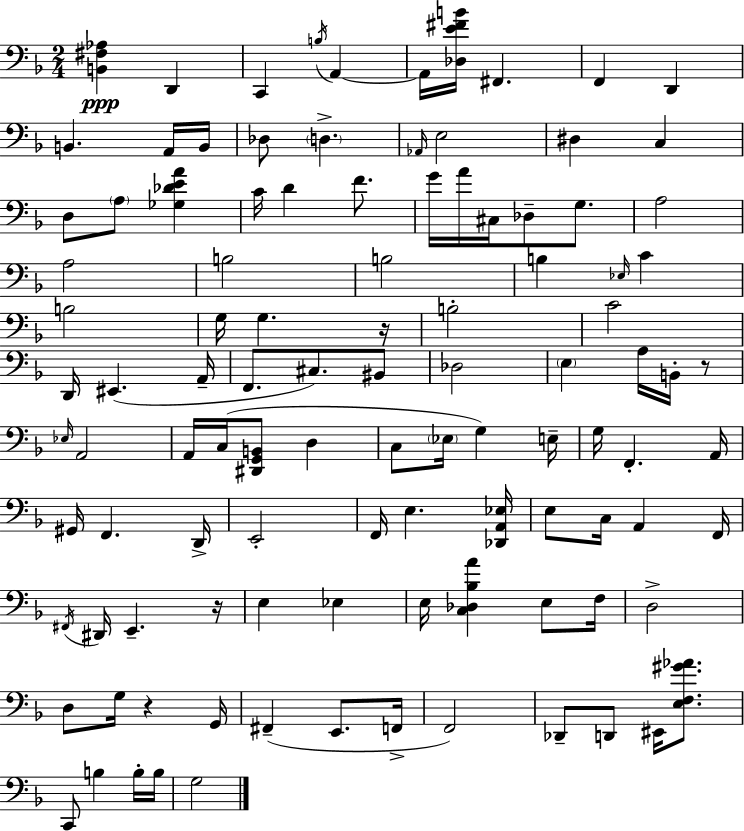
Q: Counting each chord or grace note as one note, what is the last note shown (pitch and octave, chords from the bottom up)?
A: G3